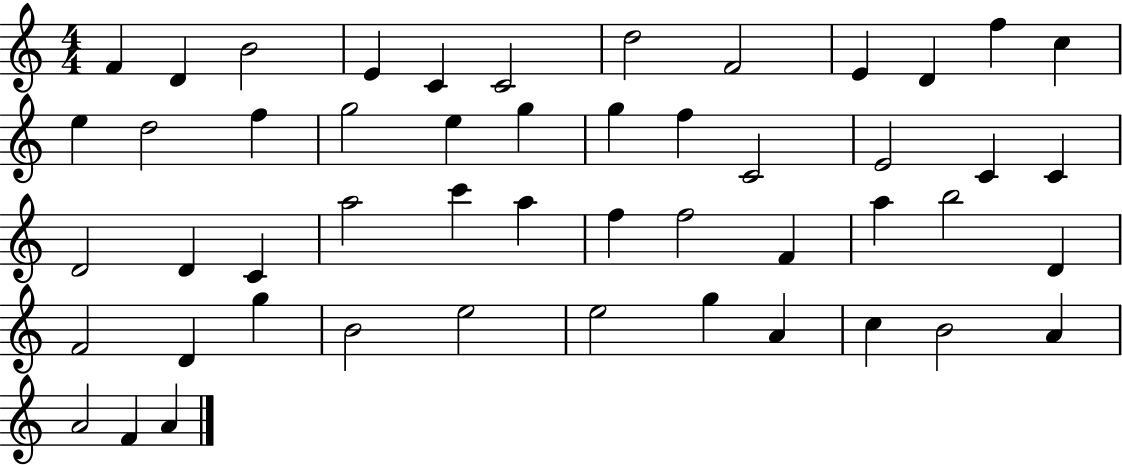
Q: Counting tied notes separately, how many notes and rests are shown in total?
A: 50